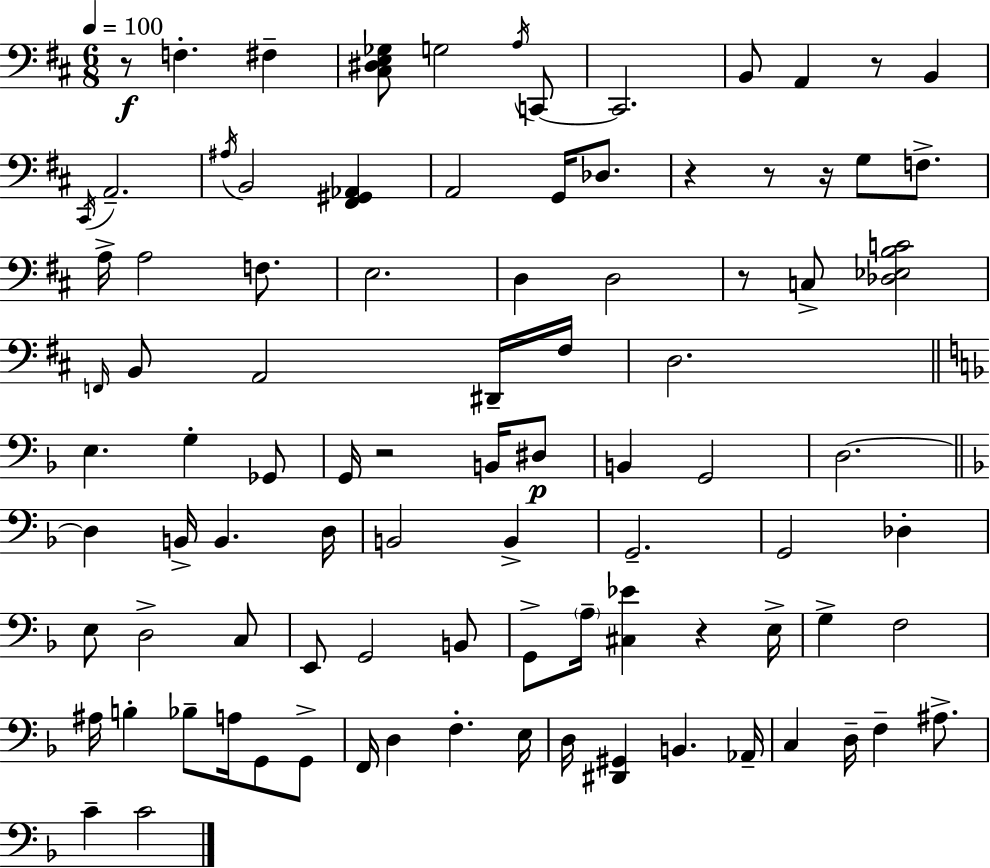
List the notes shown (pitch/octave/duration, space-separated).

R/e F3/q. F#3/q [C#3,D#3,E3,Gb3]/e G3/h {A3/s} C2/e C2/h. B2/e A2/q R/e B2/q {C#2/s} A2/h. {A#3/s} B2/h [F#2,G#2,Ab2]/q A2/h G2/s Db3/e. R/q R/e R/s G3/e F3/e. A3/s A3/h F3/e. E3/h. D3/q D3/h R/e C3/e [Db3,Eb3,B3,C4]/h {F2/s} B2/e A2/h D#2/s F#3/s D3/h. E3/q. G3/q Gb2/e G2/s R/h B2/s D#3/e B2/q G2/h D3/h. D3/q B2/s B2/q. D3/s B2/h B2/q G2/h. G2/h Db3/q E3/e D3/h C3/e E2/e G2/h B2/e G2/e A3/s [C#3,Eb4]/q R/q E3/s G3/q F3/h A#3/s B3/q Bb3/e A3/s G2/e G2/e F2/s D3/q F3/q. E3/s D3/s [D#2,G#2]/q B2/q. Ab2/s C3/q D3/s F3/q A#3/e. C4/q C4/h